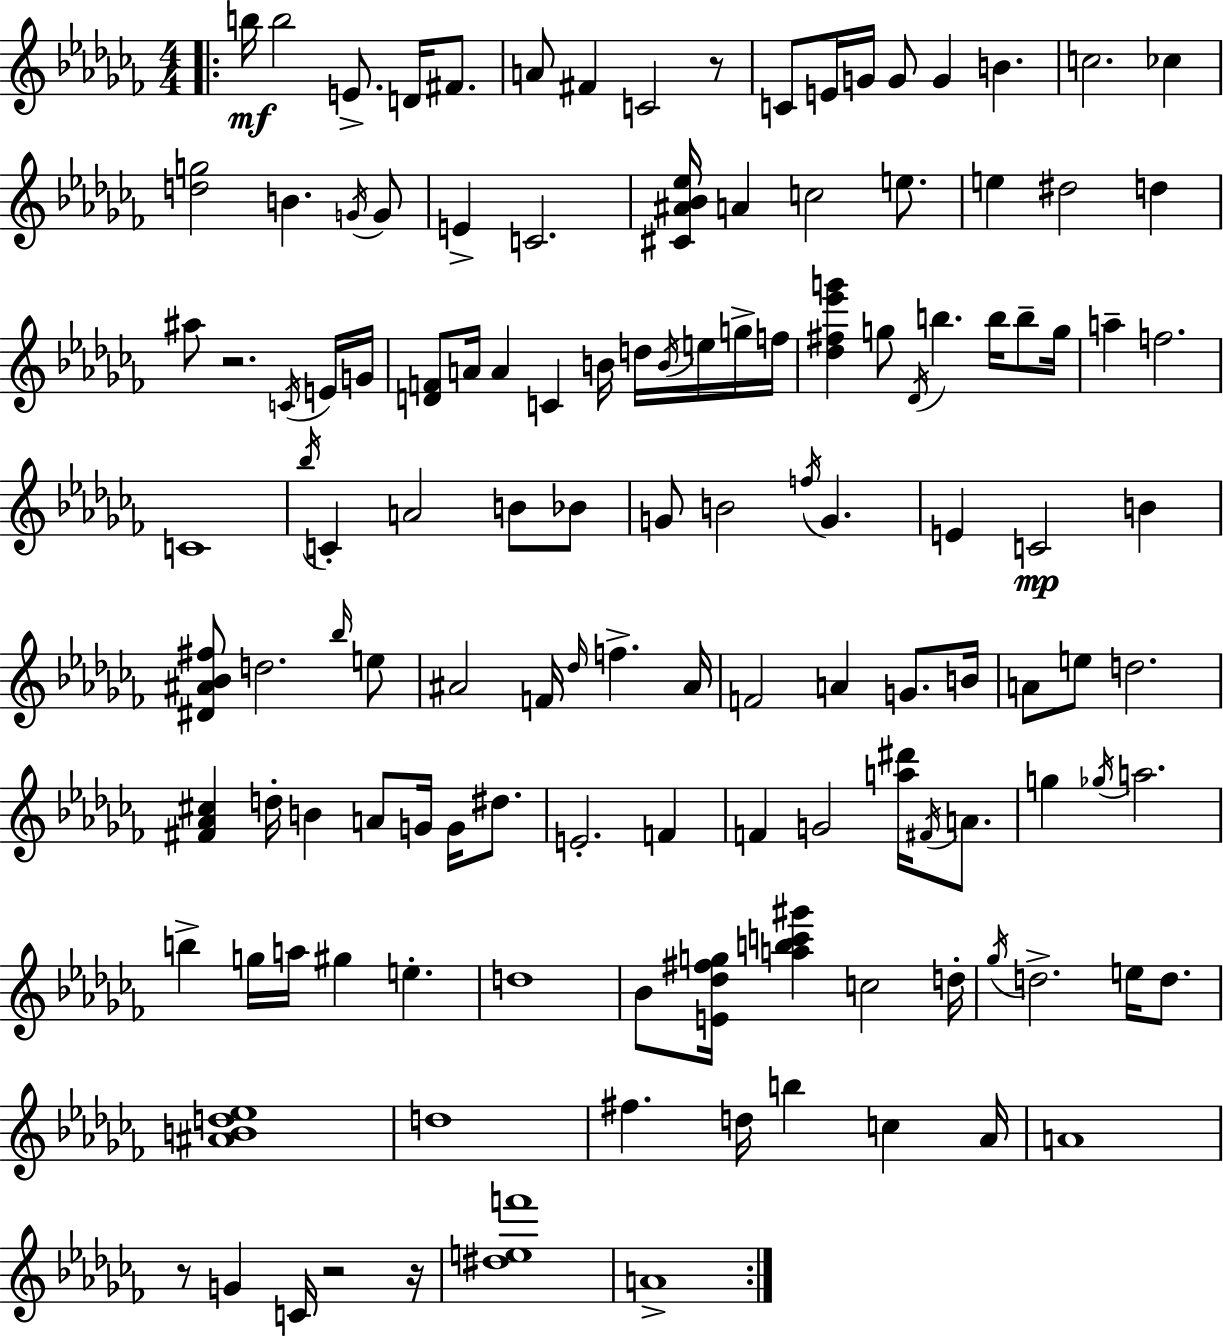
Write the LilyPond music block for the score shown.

{
  \clef treble
  \numericTimeSignature
  \time 4/4
  \key aes \minor
  \repeat volta 2 { \bar ".|:" b''16\mf b''2 e'8.-> d'16 fis'8. | a'8 fis'4 c'2 r8 | c'8 e'16 g'16 g'8 g'4 b'4. | c''2. ces''4 | \break <d'' g''>2 b'4. \acciaccatura { g'16 } g'8 | e'4-> c'2. | <cis' ais' bes' ees''>16 a'4 c''2 e''8. | e''4 dis''2 d''4 | \break ais''8 r2. \acciaccatura { c'16 } e'16 g'16 | <d' f'>8 a'16 a'4 c'4 b'16 d''16 \acciaccatura { b'16 } e''16 g''16-> f''16 | <des'' fis'' ees''' g'''>4 g''8 \acciaccatura { des'16 } b''4. b''16 b''8-- g''16 | a''4-- f''2. | \break c'1 | \acciaccatura { bes''16 } c'4-. a'2 b'8 bes'8 | g'8 b'2 \acciaccatura { f''16 } g'4. | e'4 c'2\mp b'4 | \break <dis' ais' bes' fis''>8 d''2. \grace { bes''16 } e''8 | ais'2 f'16 \grace { des''16 } f''4.-> ais'16 | f'2 a'4 g'8. b'16 | a'8 e''8 d''2. | \break <fis' aes' cis''>4 d''16-. b'4 a'8 g'16 g'16 dis''8. | e'2.-. f'4 | f'4 g'2 <a'' dis'''>16 \acciaccatura { fis'16 } a'8. | g''4 \acciaccatura { ges''16 } a''2. | \break b''4-> g''16 a''16 gis''4 e''4.-. | d''1 | bes'8 <e' des'' fis'' g''>16 <a'' b'' c''' gis'''>4 c''2 d''16-. | \acciaccatura { ges''16 } d''2.-> e''16 d''8. | \break <ais' b' d'' ees''>1 | d''1 | fis''4. d''16 b''4 c''4 aes'16 | a'1 | \break r8 g'4 c'16 r2 r16 | <dis'' e'' f'''>1 | a'1-> | }
}